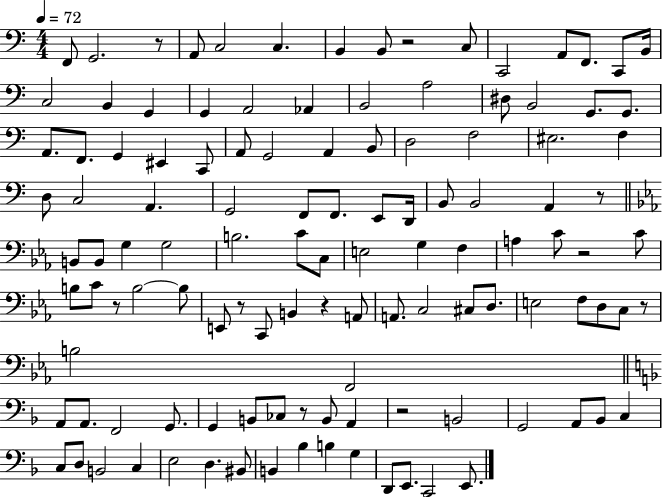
{
  \clef bass
  \numericTimeSignature
  \time 4/4
  \key c \major
  \tempo 4 = 72
  f,8 g,2. r8 | a,8 c2 c4. | b,4 b,8 r2 c8 | c,2 a,8 f,8. c,8 b,16 | \break c2 b,4 g,4 | g,4 a,2 aes,4 | b,2 a2 | dis8 b,2 g,8. g,8. | \break a,8. f,8. g,4 eis,4 c,8 | a,8 g,2 a,4 b,8 | d2 f2 | eis2. f4 | \break d8 c2 a,4. | g,2 f,8 f,8. e,8 d,16 | b,8 b,2 a,4 r8 | \bar "||" \break \key ees \major b,8 b,8 g4 g2 | b2. c'8 c8 | e2 g4 f4 | a4 c'8 r2 c'8 | \break b8 c'8 r8 b2~ b8 | e,8 r8 c,8 b,4 r4 a,8 | a,8. c2 cis8 d8. | e2 f8 d8 c8 r8 | \break b2 f,2 | \bar "||" \break \key f \major a,8 a,8. f,2 g,8. | g,4 b,8 ces8 r8 b,8 a,4 | r2 b,2 | g,2 a,8 bes,8 c4 | \break c8 d8 b,2 c4 | e2 d4. bis,8 | b,4 bes4 b4 g4 | d,8 e,8. c,2 e,8. | \break \bar "|."
}